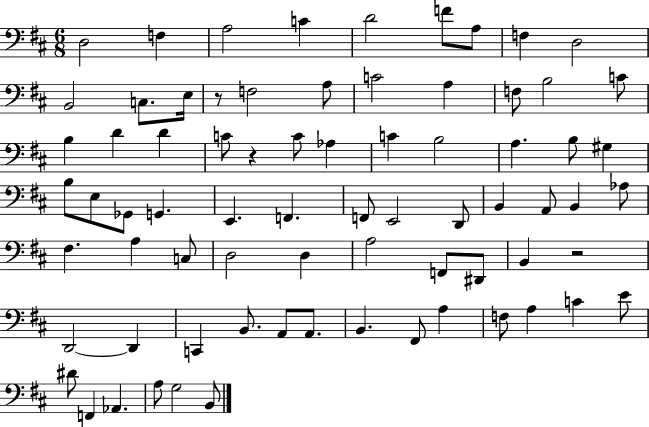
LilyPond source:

{
  \clef bass
  \numericTimeSignature
  \time 6/8
  \key d \major
  d2 f4 | a2 c'4 | d'2 f'8 a8 | f4 d2 | \break b,2 c8. e16 | r8 f2 a8 | c'2 a4 | f8 b2 c'8 | \break b4 d'4 d'4 | c'8 r4 c'8 aes4 | c'4 b2 | a4. b8 gis4 | \break b8 e8 ges,8 g,4. | e,4. f,4. | f,8 e,2 d,8 | b,4 a,8 b,4 aes8 | \break fis4. a4 c8 | d2 d4 | a2 f,8 dis,8 | b,4 r2 | \break d,2~ d,4 | c,4 b,8. a,8 a,8. | b,4. fis,8 a4 | f8 a4 c'4 e'8 | \break dis'8 f,4 aes,4. | a8 g2 b,8 | \bar "|."
}